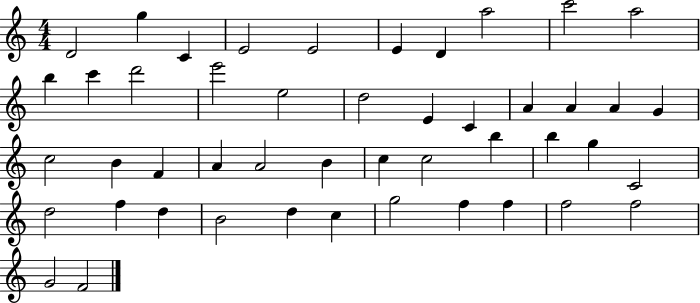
{
  \clef treble
  \numericTimeSignature
  \time 4/4
  \key c \major
  d'2 g''4 c'4 | e'2 e'2 | e'4 d'4 a''2 | c'''2 a''2 | \break b''4 c'''4 d'''2 | e'''2 e''2 | d''2 e'4 c'4 | a'4 a'4 a'4 g'4 | \break c''2 b'4 f'4 | a'4 a'2 b'4 | c''4 c''2 b''4 | b''4 g''4 c'2 | \break d''2 f''4 d''4 | b'2 d''4 c''4 | g''2 f''4 f''4 | f''2 f''2 | \break g'2 f'2 | \bar "|."
}